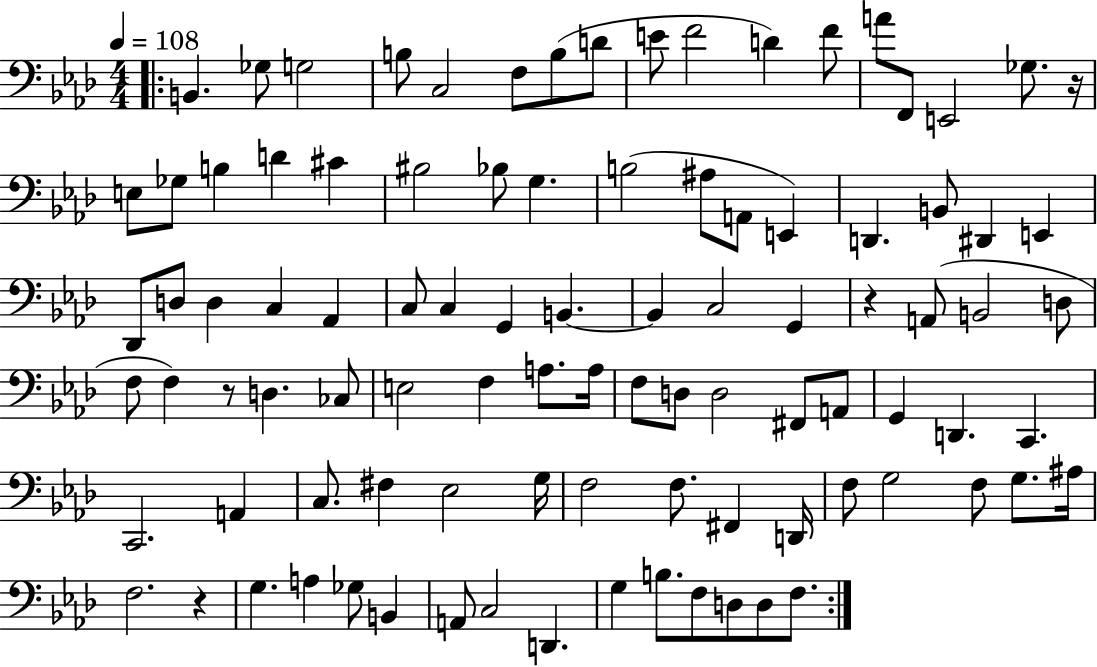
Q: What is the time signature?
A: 4/4